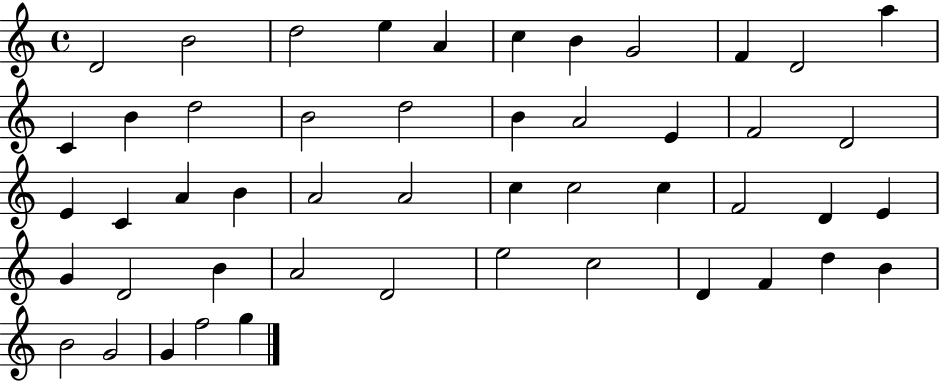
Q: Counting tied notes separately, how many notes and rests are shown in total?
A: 49